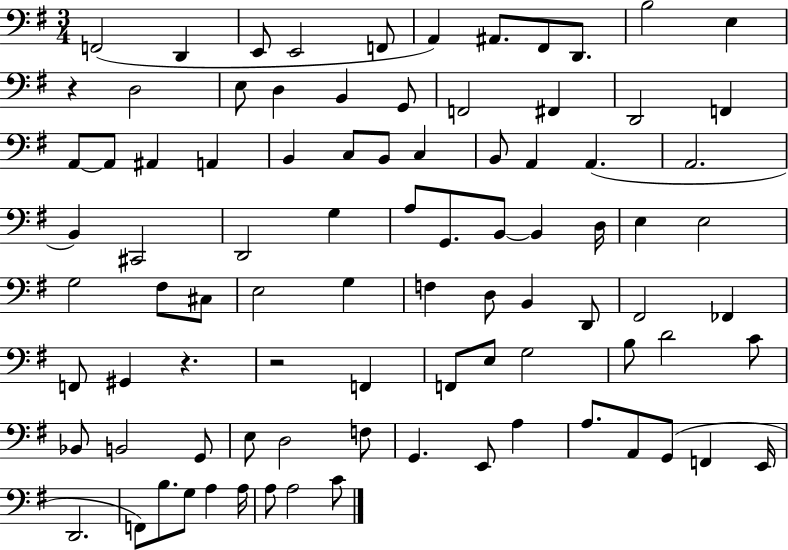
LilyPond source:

{
  \clef bass
  \numericTimeSignature
  \time 3/4
  \key g \major
  f,2( d,4 | e,8 e,2 f,8 | a,4) ais,8. fis,8 d,8. | b2 e4 | \break r4 d2 | e8 d4 b,4 g,8 | f,2 fis,4 | d,2 f,4 | \break a,8~ a,8 ais,4 a,4 | b,4 c8 b,8 c4 | b,8 a,4 a,4.( | a,2. | \break b,4) cis,2 | d,2 g4 | a8 g,8. b,8~ b,4 d16 | e4 e2 | \break g2 fis8 cis8 | e2 g4 | f4 d8 b,4 d,8 | fis,2 fes,4 | \break f,8 gis,4 r4. | r2 f,4 | f,8 e8 g2 | b8 d'2 c'8 | \break bes,8 b,2 g,8 | e8 d2 f8 | g,4. e,8 a4 | a8. a,8 g,8( f,4 e,16 | \break d,2. | f,8) b8. g8 a4 a16 | a8 a2 c'8 | \bar "|."
}